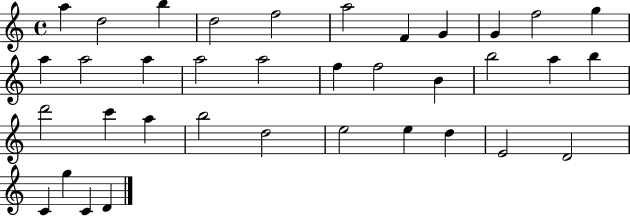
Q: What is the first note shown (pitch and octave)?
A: A5